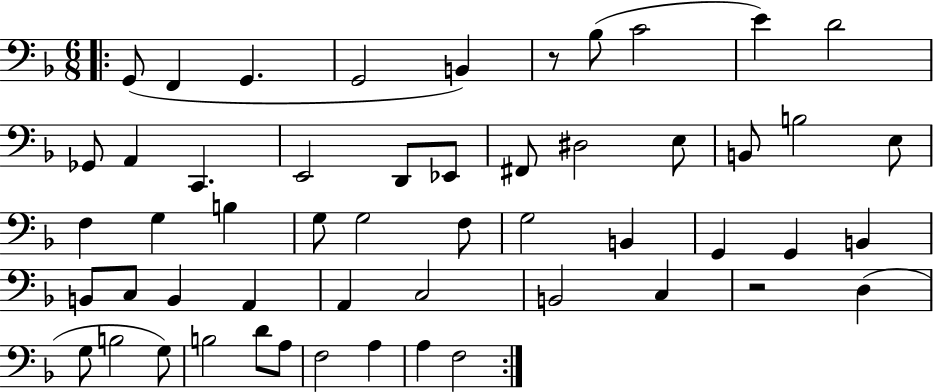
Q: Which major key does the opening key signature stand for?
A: F major